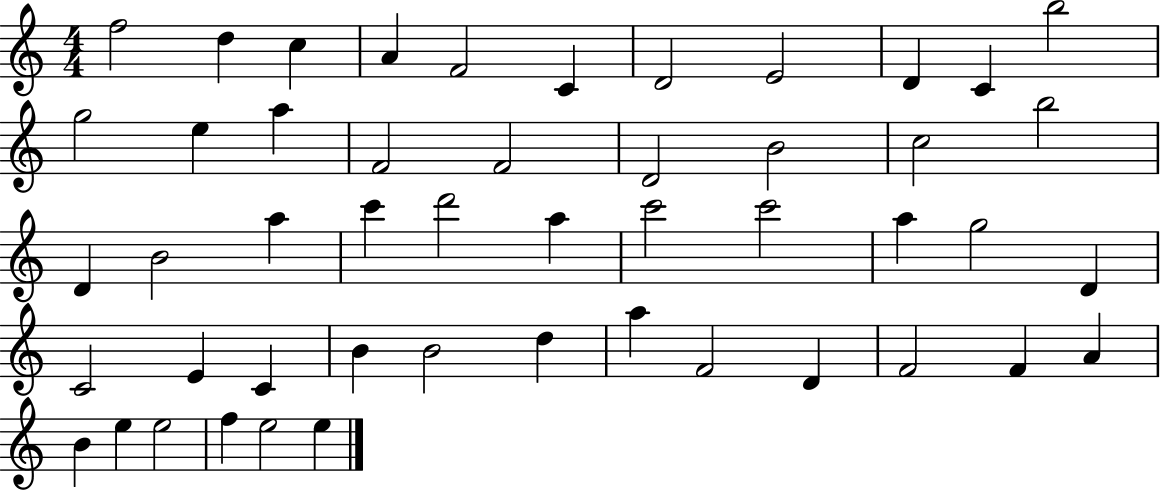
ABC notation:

X:1
T:
M:4/4
L:1/8
K:C
f4 d2 c2 | A2 F4 C2 | D4 E4 | D2 C2 b4 |
g4 e2 a2 | F4 F4 | D4 B4 | c4 b4 |
D2 B4 a2 | c'2 d'4 a2 | c'4 c'4 | a2 g4 D2 |
C4 E2 C2 | B2 B4 d2 | a2 F4 D2 | F4 F2 A2 |
B2 e2 e4 | f2 e4 e2 |]